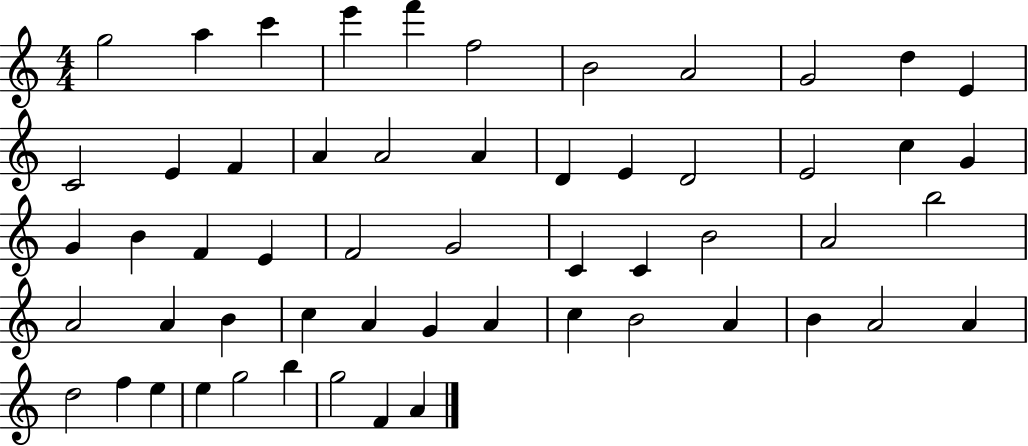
G5/h A5/q C6/q E6/q F6/q F5/h B4/h A4/h G4/h D5/q E4/q C4/h E4/q F4/q A4/q A4/h A4/q D4/q E4/q D4/h E4/h C5/q G4/q G4/q B4/q F4/q E4/q F4/h G4/h C4/q C4/q B4/h A4/h B5/h A4/h A4/q B4/q C5/q A4/q G4/q A4/q C5/q B4/h A4/q B4/q A4/h A4/q D5/h F5/q E5/q E5/q G5/h B5/q G5/h F4/q A4/q